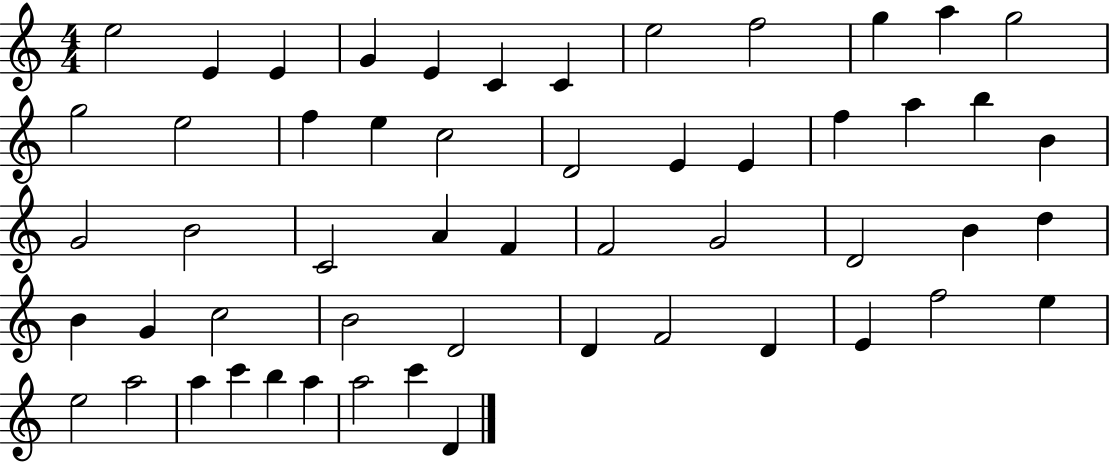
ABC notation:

X:1
T:
M:4/4
L:1/8
K:C
e4 E2 E2 | G2 E2 C2 C2 | e4 f4 | g2 a2 g4 |
g4 e4 | f2 e2 c4 | D4 E2 E2 | f2 a2 b2 B2 |
G4 B4 | C4 A2 F2 | F4 G4 | D4 B2 d2 |
B2 G2 c4 | B4 D4 | D2 F4 D2 | E2 f4 e2 |
e4 a4 | a2 c'2 b2 a2 | a4 c'2 D2 |]